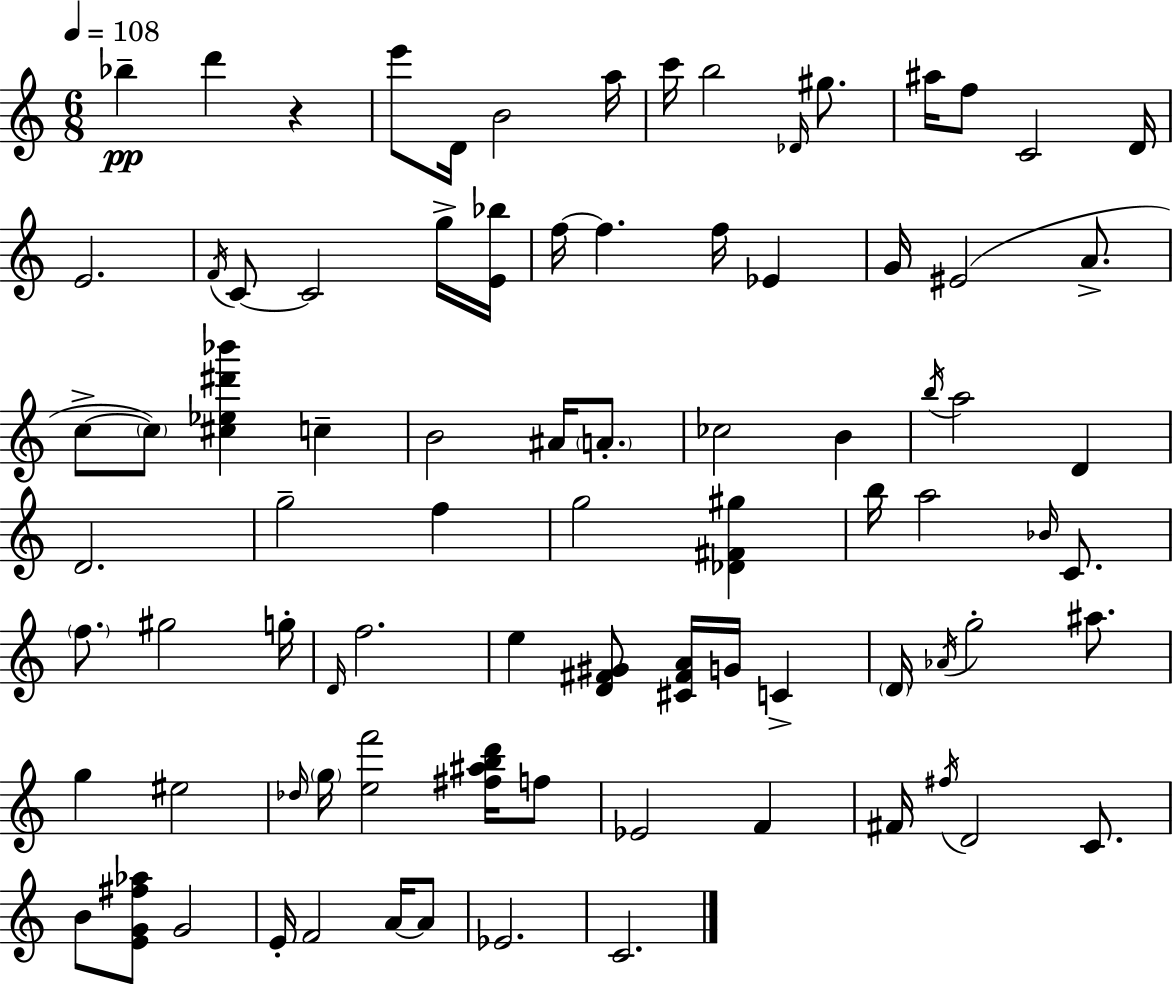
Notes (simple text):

Bb5/q D6/q R/q E6/e D4/s B4/h A5/s C6/s B5/h {Db4/s} G#5/e. A#5/s F5/e C4/h D4/s E4/h. {F4/s} C4/e C4/h G5/s [E4,Bb5]/s F5/s F5/q. F5/s Eb4/q G4/s E#4/h A4/e. C5/e C5/e [C#5,Eb5,D#6,Bb6]/q C5/q B4/h A#4/s A4/e. Cb5/h B4/q {B5/s} A5/h D4/q D4/h. G5/h F5/q G5/h [Db4,F#4,G#5]/q B5/s A5/h {Bb4/s} C4/e. F5/e. G#5/h G5/s {D4/s} F5/h. E5/q [D4,F#4,G#4]/e [C#4,F#4,A4]/s G4/s C4/q D4/s {Ab4/s} G5/h A#5/e. G5/q E#5/h {Db5/s} G5/s [E5,F6]/h [F#5,A#5,B5,D6]/s F5/e Eb4/h F4/q F#4/s {F#5/s} D4/h C4/e. B4/e [E4,G4,F#5,Ab5]/e G4/h E4/s F4/h A4/s A4/e Eb4/h. C4/h.